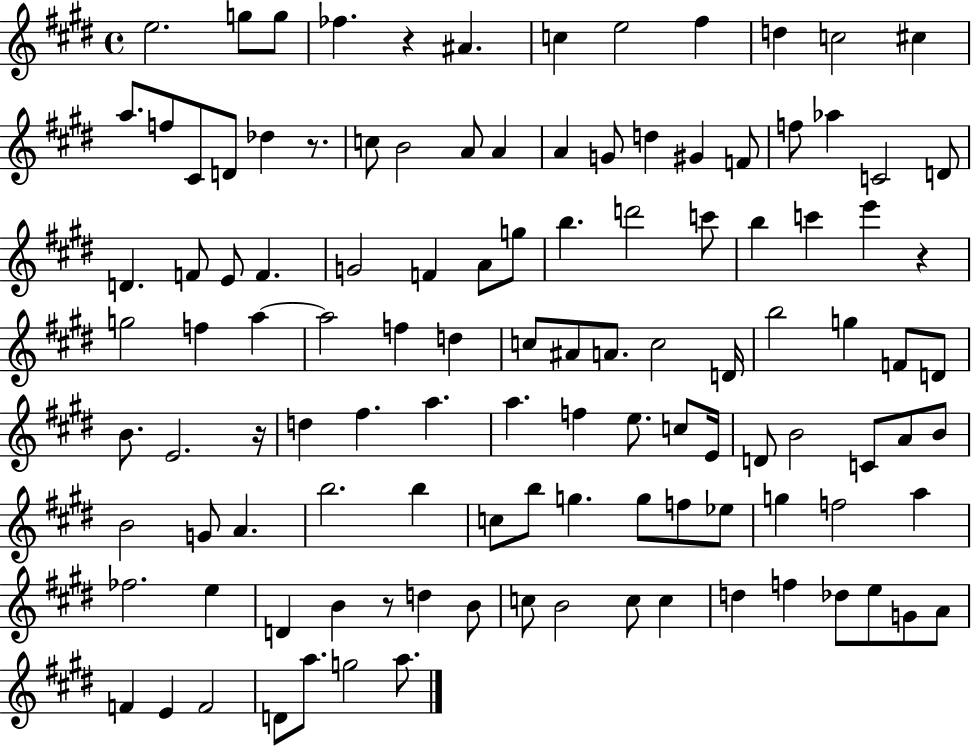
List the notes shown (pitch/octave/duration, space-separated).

E5/h. G5/e G5/e Fb5/q. R/q A#4/q. C5/q E5/h F#5/q D5/q C5/h C#5/q A5/e. F5/e C#4/e D4/e Db5/q R/e. C5/e B4/h A4/e A4/q A4/q G4/e D5/q G#4/q F4/e F5/e Ab5/q C4/h D4/e D4/q. F4/e E4/e F4/q. G4/h F4/q A4/e G5/e B5/q. D6/h C6/e B5/q C6/q E6/q R/q G5/h F5/q A5/q A5/h F5/q D5/q C5/e A#4/e A4/e. C5/h D4/s B5/h G5/q F4/e D4/e B4/e. E4/h. R/s D5/q F#5/q. A5/q. A5/q. F5/q E5/e. C5/e E4/s D4/e B4/h C4/e A4/e B4/e B4/h G4/e A4/q. B5/h. B5/q C5/e B5/e G5/q. G5/e F5/e Eb5/e G5/q F5/h A5/q Fb5/h. E5/q D4/q B4/q R/e D5/q B4/e C5/e B4/h C5/e C5/q D5/q F5/q Db5/e E5/e G4/e A4/e F4/q E4/q F4/h D4/e A5/e. G5/h A5/e.